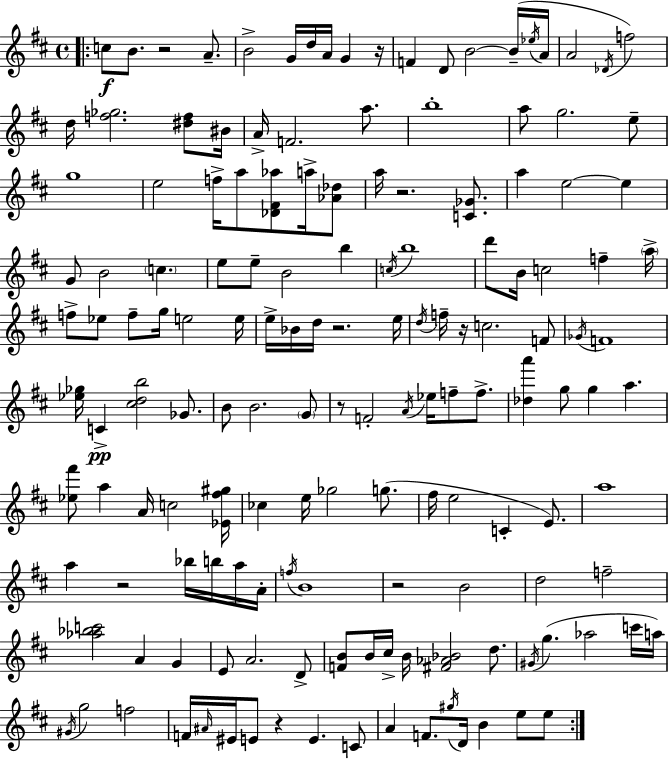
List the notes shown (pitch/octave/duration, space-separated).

C5/e B4/e. R/h A4/e. B4/h G4/s D5/s A4/s G4/q R/s F4/q D4/e B4/h B4/s {Eb5/s} A4/s A4/h {Db4/s} F5/h D5/s [F5,Gb5]/h. [D#5,F5]/e B#4/s A4/s F4/h. A5/e. B5/w A5/e G5/h. E5/e G5/w E5/h F5/s A5/e [Db4,F#4,Ab5]/e A5/s [Ab4,Db5]/e A5/s R/h. [C4,Gb4]/e. A5/q E5/h E5/q G4/e B4/h C5/q. E5/e E5/e B4/h B5/q {C5/s} B5/w D6/e B4/s C5/h F5/q A5/s F5/e Eb5/e F5/e G5/s E5/h E5/s E5/s Bb4/s D5/s R/h. E5/s {D5/s} F5/s R/s C5/h. F4/e {Gb4/s} F4/w [Eb5,Gb5]/s C4/q [C#5,D5,B5]/h Gb4/e. B4/e B4/h. G4/e R/e F4/h {A4/s} Eb5/s F5/e F5/e. [Db5,A6]/q G5/e G5/q A5/q. [Eb5,F#6]/e A5/q A4/s C5/h [Eb4,F#5,G#5]/s Cb5/q E5/s Gb5/h G5/e. F#5/s E5/h C4/q E4/e. A5/w A5/q R/h Bb5/s B5/s A5/s A4/s {F5/s} B4/w R/h B4/h D5/h F5/h [Ab5,Bb5,C6]/h A4/q G4/q E4/e A4/h. D4/e [F4,B4]/e B4/s C#5/s B4/s [F#4,Ab4,Bb4]/h D5/e. {G#4/s} G5/q. Ab5/h C6/s A5/s {G#4/s} G5/h F5/h F4/s {A#4/s} E#4/s E4/e R/q E4/q. C4/e A4/q F4/e. {G#5/s} D4/s B4/q E5/e E5/e